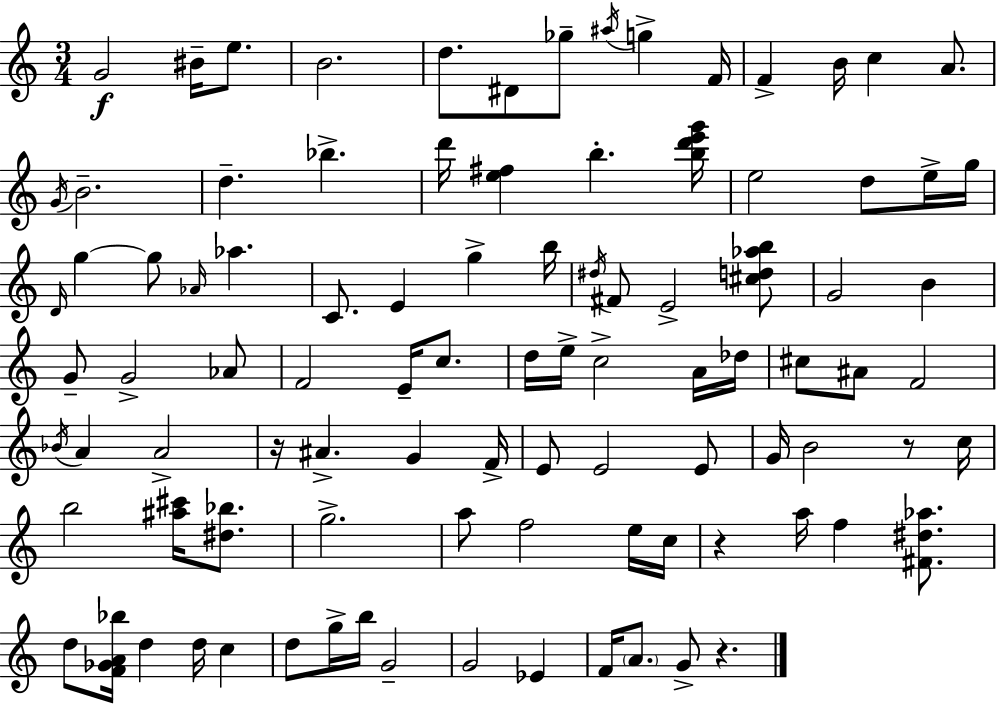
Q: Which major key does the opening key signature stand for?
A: C major